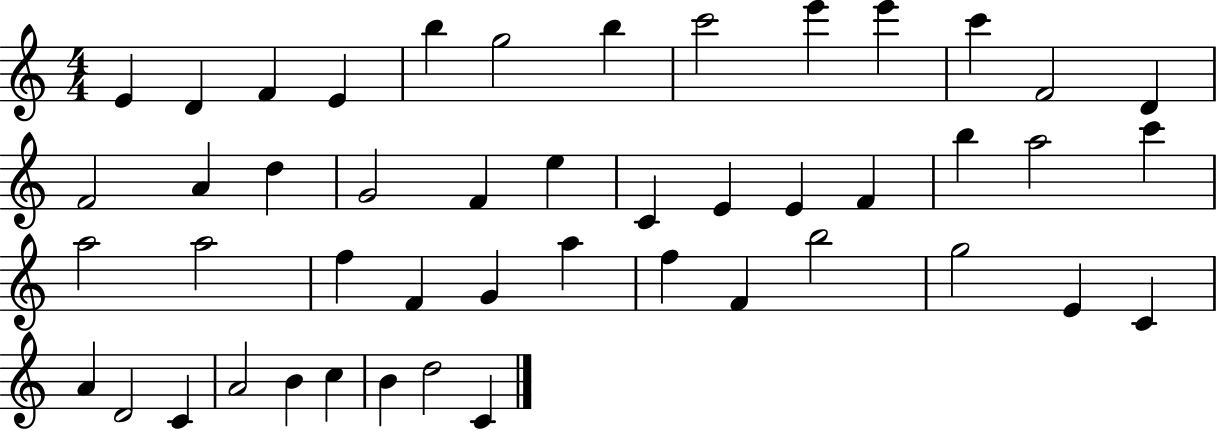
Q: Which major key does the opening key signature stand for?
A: C major